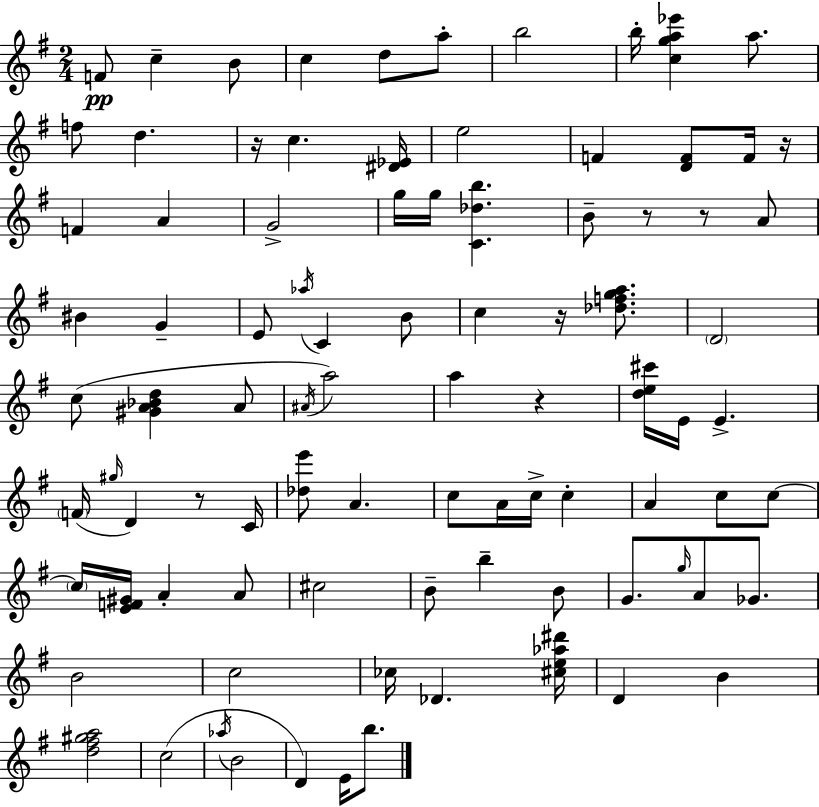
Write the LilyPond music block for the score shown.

{
  \clef treble
  \numericTimeSignature
  \time 2/4
  \key g \major
  f'8\pp c''4-- b'8 | c''4 d''8 a''8-. | b''2 | b''16-. <c'' g'' a'' ees'''>4 a''8. | \break f''8 d''4. | r16 c''4. <dis' ees'>16 | e''2 | f'4 <d' f'>8 f'16 r16 | \break f'4 a'4 | g'2-> | g''16 g''16 <c' des'' b''>4. | b'8-- r8 r8 a'8 | \break bis'4 g'4-- | e'8 \acciaccatura { aes''16 } c'4 b'8 | c''4 r16 <des'' f'' g'' a''>8. | \parenthesize d'2 | \break c''8( <gis' a' bes' d''>4 a'8 | \acciaccatura { ais'16 }) a''2 | a''4 r4 | <d'' e'' cis'''>16 e'16 e'4.-> | \break \parenthesize f'16( \grace { gis''16 } d'4) r8 c'16 | <des'' e'''>8 a'4. | c''8 a'16 c''16-> c''4-. | a'4 c''8 c''8~ | \break \parenthesize c''16 <e' f' gis'>16 a'4-. a'8 | cis''2 | b'8-- b''4-- b'8 | g'8. \grace { g''16 } a'8 ges'8. | \break b'2 | c''2 | ces''16 des'4. <cis'' e'' aes'' dis'''>16 | d'4 b'4 | \break <d'' fis'' gis'' a''>2 | c''2( | \acciaccatura { aes''16 } b'2 | d'4) e'16 b''8. | \break \bar "|."
}